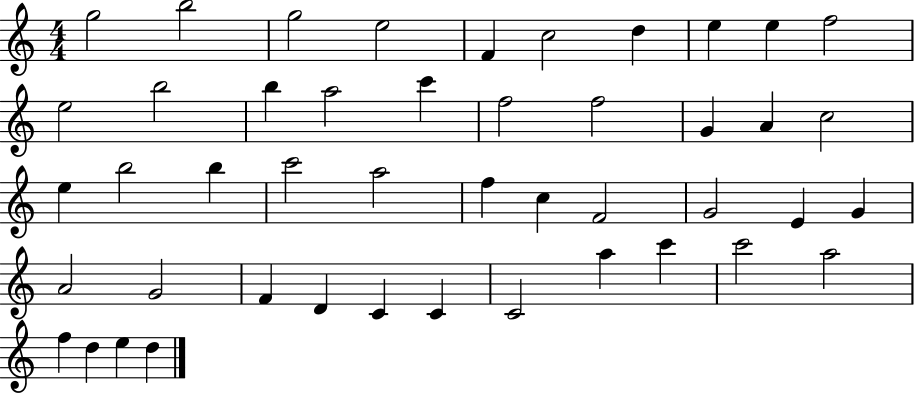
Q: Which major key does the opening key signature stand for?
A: C major